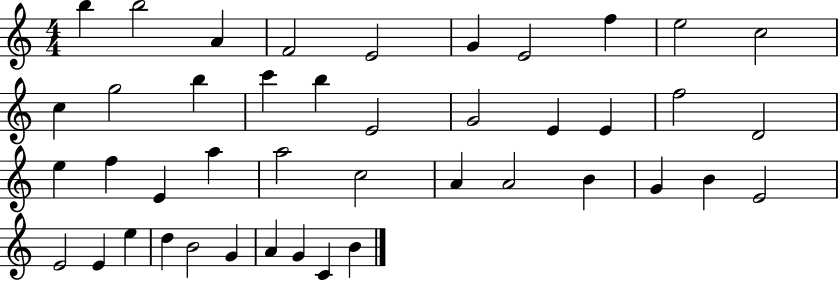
B5/q B5/h A4/q F4/h E4/h G4/q E4/h F5/q E5/h C5/h C5/q G5/h B5/q C6/q B5/q E4/h G4/h E4/q E4/q F5/h D4/h E5/q F5/q E4/q A5/q A5/h C5/h A4/q A4/h B4/q G4/q B4/q E4/h E4/h E4/q E5/q D5/q B4/h G4/q A4/q G4/q C4/q B4/q